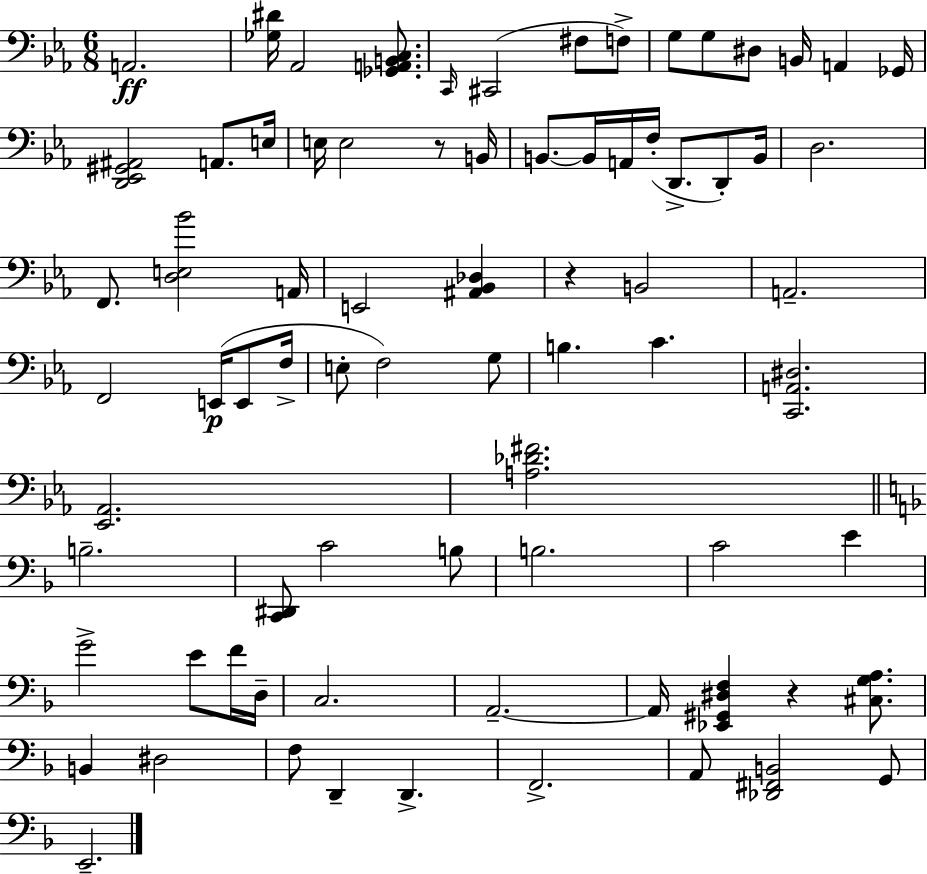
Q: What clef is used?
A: bass